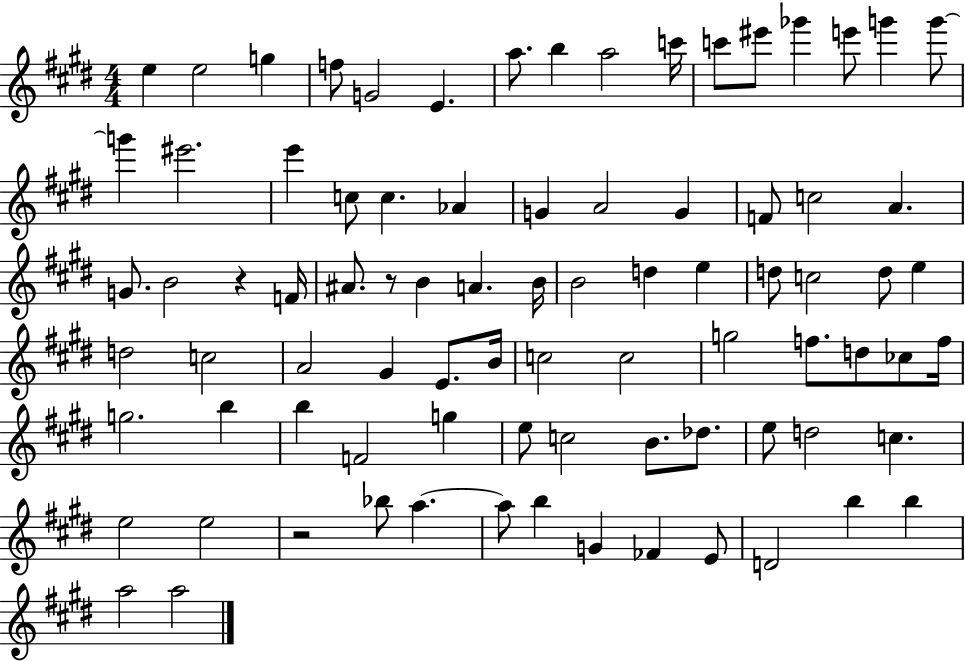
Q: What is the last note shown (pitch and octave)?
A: A5